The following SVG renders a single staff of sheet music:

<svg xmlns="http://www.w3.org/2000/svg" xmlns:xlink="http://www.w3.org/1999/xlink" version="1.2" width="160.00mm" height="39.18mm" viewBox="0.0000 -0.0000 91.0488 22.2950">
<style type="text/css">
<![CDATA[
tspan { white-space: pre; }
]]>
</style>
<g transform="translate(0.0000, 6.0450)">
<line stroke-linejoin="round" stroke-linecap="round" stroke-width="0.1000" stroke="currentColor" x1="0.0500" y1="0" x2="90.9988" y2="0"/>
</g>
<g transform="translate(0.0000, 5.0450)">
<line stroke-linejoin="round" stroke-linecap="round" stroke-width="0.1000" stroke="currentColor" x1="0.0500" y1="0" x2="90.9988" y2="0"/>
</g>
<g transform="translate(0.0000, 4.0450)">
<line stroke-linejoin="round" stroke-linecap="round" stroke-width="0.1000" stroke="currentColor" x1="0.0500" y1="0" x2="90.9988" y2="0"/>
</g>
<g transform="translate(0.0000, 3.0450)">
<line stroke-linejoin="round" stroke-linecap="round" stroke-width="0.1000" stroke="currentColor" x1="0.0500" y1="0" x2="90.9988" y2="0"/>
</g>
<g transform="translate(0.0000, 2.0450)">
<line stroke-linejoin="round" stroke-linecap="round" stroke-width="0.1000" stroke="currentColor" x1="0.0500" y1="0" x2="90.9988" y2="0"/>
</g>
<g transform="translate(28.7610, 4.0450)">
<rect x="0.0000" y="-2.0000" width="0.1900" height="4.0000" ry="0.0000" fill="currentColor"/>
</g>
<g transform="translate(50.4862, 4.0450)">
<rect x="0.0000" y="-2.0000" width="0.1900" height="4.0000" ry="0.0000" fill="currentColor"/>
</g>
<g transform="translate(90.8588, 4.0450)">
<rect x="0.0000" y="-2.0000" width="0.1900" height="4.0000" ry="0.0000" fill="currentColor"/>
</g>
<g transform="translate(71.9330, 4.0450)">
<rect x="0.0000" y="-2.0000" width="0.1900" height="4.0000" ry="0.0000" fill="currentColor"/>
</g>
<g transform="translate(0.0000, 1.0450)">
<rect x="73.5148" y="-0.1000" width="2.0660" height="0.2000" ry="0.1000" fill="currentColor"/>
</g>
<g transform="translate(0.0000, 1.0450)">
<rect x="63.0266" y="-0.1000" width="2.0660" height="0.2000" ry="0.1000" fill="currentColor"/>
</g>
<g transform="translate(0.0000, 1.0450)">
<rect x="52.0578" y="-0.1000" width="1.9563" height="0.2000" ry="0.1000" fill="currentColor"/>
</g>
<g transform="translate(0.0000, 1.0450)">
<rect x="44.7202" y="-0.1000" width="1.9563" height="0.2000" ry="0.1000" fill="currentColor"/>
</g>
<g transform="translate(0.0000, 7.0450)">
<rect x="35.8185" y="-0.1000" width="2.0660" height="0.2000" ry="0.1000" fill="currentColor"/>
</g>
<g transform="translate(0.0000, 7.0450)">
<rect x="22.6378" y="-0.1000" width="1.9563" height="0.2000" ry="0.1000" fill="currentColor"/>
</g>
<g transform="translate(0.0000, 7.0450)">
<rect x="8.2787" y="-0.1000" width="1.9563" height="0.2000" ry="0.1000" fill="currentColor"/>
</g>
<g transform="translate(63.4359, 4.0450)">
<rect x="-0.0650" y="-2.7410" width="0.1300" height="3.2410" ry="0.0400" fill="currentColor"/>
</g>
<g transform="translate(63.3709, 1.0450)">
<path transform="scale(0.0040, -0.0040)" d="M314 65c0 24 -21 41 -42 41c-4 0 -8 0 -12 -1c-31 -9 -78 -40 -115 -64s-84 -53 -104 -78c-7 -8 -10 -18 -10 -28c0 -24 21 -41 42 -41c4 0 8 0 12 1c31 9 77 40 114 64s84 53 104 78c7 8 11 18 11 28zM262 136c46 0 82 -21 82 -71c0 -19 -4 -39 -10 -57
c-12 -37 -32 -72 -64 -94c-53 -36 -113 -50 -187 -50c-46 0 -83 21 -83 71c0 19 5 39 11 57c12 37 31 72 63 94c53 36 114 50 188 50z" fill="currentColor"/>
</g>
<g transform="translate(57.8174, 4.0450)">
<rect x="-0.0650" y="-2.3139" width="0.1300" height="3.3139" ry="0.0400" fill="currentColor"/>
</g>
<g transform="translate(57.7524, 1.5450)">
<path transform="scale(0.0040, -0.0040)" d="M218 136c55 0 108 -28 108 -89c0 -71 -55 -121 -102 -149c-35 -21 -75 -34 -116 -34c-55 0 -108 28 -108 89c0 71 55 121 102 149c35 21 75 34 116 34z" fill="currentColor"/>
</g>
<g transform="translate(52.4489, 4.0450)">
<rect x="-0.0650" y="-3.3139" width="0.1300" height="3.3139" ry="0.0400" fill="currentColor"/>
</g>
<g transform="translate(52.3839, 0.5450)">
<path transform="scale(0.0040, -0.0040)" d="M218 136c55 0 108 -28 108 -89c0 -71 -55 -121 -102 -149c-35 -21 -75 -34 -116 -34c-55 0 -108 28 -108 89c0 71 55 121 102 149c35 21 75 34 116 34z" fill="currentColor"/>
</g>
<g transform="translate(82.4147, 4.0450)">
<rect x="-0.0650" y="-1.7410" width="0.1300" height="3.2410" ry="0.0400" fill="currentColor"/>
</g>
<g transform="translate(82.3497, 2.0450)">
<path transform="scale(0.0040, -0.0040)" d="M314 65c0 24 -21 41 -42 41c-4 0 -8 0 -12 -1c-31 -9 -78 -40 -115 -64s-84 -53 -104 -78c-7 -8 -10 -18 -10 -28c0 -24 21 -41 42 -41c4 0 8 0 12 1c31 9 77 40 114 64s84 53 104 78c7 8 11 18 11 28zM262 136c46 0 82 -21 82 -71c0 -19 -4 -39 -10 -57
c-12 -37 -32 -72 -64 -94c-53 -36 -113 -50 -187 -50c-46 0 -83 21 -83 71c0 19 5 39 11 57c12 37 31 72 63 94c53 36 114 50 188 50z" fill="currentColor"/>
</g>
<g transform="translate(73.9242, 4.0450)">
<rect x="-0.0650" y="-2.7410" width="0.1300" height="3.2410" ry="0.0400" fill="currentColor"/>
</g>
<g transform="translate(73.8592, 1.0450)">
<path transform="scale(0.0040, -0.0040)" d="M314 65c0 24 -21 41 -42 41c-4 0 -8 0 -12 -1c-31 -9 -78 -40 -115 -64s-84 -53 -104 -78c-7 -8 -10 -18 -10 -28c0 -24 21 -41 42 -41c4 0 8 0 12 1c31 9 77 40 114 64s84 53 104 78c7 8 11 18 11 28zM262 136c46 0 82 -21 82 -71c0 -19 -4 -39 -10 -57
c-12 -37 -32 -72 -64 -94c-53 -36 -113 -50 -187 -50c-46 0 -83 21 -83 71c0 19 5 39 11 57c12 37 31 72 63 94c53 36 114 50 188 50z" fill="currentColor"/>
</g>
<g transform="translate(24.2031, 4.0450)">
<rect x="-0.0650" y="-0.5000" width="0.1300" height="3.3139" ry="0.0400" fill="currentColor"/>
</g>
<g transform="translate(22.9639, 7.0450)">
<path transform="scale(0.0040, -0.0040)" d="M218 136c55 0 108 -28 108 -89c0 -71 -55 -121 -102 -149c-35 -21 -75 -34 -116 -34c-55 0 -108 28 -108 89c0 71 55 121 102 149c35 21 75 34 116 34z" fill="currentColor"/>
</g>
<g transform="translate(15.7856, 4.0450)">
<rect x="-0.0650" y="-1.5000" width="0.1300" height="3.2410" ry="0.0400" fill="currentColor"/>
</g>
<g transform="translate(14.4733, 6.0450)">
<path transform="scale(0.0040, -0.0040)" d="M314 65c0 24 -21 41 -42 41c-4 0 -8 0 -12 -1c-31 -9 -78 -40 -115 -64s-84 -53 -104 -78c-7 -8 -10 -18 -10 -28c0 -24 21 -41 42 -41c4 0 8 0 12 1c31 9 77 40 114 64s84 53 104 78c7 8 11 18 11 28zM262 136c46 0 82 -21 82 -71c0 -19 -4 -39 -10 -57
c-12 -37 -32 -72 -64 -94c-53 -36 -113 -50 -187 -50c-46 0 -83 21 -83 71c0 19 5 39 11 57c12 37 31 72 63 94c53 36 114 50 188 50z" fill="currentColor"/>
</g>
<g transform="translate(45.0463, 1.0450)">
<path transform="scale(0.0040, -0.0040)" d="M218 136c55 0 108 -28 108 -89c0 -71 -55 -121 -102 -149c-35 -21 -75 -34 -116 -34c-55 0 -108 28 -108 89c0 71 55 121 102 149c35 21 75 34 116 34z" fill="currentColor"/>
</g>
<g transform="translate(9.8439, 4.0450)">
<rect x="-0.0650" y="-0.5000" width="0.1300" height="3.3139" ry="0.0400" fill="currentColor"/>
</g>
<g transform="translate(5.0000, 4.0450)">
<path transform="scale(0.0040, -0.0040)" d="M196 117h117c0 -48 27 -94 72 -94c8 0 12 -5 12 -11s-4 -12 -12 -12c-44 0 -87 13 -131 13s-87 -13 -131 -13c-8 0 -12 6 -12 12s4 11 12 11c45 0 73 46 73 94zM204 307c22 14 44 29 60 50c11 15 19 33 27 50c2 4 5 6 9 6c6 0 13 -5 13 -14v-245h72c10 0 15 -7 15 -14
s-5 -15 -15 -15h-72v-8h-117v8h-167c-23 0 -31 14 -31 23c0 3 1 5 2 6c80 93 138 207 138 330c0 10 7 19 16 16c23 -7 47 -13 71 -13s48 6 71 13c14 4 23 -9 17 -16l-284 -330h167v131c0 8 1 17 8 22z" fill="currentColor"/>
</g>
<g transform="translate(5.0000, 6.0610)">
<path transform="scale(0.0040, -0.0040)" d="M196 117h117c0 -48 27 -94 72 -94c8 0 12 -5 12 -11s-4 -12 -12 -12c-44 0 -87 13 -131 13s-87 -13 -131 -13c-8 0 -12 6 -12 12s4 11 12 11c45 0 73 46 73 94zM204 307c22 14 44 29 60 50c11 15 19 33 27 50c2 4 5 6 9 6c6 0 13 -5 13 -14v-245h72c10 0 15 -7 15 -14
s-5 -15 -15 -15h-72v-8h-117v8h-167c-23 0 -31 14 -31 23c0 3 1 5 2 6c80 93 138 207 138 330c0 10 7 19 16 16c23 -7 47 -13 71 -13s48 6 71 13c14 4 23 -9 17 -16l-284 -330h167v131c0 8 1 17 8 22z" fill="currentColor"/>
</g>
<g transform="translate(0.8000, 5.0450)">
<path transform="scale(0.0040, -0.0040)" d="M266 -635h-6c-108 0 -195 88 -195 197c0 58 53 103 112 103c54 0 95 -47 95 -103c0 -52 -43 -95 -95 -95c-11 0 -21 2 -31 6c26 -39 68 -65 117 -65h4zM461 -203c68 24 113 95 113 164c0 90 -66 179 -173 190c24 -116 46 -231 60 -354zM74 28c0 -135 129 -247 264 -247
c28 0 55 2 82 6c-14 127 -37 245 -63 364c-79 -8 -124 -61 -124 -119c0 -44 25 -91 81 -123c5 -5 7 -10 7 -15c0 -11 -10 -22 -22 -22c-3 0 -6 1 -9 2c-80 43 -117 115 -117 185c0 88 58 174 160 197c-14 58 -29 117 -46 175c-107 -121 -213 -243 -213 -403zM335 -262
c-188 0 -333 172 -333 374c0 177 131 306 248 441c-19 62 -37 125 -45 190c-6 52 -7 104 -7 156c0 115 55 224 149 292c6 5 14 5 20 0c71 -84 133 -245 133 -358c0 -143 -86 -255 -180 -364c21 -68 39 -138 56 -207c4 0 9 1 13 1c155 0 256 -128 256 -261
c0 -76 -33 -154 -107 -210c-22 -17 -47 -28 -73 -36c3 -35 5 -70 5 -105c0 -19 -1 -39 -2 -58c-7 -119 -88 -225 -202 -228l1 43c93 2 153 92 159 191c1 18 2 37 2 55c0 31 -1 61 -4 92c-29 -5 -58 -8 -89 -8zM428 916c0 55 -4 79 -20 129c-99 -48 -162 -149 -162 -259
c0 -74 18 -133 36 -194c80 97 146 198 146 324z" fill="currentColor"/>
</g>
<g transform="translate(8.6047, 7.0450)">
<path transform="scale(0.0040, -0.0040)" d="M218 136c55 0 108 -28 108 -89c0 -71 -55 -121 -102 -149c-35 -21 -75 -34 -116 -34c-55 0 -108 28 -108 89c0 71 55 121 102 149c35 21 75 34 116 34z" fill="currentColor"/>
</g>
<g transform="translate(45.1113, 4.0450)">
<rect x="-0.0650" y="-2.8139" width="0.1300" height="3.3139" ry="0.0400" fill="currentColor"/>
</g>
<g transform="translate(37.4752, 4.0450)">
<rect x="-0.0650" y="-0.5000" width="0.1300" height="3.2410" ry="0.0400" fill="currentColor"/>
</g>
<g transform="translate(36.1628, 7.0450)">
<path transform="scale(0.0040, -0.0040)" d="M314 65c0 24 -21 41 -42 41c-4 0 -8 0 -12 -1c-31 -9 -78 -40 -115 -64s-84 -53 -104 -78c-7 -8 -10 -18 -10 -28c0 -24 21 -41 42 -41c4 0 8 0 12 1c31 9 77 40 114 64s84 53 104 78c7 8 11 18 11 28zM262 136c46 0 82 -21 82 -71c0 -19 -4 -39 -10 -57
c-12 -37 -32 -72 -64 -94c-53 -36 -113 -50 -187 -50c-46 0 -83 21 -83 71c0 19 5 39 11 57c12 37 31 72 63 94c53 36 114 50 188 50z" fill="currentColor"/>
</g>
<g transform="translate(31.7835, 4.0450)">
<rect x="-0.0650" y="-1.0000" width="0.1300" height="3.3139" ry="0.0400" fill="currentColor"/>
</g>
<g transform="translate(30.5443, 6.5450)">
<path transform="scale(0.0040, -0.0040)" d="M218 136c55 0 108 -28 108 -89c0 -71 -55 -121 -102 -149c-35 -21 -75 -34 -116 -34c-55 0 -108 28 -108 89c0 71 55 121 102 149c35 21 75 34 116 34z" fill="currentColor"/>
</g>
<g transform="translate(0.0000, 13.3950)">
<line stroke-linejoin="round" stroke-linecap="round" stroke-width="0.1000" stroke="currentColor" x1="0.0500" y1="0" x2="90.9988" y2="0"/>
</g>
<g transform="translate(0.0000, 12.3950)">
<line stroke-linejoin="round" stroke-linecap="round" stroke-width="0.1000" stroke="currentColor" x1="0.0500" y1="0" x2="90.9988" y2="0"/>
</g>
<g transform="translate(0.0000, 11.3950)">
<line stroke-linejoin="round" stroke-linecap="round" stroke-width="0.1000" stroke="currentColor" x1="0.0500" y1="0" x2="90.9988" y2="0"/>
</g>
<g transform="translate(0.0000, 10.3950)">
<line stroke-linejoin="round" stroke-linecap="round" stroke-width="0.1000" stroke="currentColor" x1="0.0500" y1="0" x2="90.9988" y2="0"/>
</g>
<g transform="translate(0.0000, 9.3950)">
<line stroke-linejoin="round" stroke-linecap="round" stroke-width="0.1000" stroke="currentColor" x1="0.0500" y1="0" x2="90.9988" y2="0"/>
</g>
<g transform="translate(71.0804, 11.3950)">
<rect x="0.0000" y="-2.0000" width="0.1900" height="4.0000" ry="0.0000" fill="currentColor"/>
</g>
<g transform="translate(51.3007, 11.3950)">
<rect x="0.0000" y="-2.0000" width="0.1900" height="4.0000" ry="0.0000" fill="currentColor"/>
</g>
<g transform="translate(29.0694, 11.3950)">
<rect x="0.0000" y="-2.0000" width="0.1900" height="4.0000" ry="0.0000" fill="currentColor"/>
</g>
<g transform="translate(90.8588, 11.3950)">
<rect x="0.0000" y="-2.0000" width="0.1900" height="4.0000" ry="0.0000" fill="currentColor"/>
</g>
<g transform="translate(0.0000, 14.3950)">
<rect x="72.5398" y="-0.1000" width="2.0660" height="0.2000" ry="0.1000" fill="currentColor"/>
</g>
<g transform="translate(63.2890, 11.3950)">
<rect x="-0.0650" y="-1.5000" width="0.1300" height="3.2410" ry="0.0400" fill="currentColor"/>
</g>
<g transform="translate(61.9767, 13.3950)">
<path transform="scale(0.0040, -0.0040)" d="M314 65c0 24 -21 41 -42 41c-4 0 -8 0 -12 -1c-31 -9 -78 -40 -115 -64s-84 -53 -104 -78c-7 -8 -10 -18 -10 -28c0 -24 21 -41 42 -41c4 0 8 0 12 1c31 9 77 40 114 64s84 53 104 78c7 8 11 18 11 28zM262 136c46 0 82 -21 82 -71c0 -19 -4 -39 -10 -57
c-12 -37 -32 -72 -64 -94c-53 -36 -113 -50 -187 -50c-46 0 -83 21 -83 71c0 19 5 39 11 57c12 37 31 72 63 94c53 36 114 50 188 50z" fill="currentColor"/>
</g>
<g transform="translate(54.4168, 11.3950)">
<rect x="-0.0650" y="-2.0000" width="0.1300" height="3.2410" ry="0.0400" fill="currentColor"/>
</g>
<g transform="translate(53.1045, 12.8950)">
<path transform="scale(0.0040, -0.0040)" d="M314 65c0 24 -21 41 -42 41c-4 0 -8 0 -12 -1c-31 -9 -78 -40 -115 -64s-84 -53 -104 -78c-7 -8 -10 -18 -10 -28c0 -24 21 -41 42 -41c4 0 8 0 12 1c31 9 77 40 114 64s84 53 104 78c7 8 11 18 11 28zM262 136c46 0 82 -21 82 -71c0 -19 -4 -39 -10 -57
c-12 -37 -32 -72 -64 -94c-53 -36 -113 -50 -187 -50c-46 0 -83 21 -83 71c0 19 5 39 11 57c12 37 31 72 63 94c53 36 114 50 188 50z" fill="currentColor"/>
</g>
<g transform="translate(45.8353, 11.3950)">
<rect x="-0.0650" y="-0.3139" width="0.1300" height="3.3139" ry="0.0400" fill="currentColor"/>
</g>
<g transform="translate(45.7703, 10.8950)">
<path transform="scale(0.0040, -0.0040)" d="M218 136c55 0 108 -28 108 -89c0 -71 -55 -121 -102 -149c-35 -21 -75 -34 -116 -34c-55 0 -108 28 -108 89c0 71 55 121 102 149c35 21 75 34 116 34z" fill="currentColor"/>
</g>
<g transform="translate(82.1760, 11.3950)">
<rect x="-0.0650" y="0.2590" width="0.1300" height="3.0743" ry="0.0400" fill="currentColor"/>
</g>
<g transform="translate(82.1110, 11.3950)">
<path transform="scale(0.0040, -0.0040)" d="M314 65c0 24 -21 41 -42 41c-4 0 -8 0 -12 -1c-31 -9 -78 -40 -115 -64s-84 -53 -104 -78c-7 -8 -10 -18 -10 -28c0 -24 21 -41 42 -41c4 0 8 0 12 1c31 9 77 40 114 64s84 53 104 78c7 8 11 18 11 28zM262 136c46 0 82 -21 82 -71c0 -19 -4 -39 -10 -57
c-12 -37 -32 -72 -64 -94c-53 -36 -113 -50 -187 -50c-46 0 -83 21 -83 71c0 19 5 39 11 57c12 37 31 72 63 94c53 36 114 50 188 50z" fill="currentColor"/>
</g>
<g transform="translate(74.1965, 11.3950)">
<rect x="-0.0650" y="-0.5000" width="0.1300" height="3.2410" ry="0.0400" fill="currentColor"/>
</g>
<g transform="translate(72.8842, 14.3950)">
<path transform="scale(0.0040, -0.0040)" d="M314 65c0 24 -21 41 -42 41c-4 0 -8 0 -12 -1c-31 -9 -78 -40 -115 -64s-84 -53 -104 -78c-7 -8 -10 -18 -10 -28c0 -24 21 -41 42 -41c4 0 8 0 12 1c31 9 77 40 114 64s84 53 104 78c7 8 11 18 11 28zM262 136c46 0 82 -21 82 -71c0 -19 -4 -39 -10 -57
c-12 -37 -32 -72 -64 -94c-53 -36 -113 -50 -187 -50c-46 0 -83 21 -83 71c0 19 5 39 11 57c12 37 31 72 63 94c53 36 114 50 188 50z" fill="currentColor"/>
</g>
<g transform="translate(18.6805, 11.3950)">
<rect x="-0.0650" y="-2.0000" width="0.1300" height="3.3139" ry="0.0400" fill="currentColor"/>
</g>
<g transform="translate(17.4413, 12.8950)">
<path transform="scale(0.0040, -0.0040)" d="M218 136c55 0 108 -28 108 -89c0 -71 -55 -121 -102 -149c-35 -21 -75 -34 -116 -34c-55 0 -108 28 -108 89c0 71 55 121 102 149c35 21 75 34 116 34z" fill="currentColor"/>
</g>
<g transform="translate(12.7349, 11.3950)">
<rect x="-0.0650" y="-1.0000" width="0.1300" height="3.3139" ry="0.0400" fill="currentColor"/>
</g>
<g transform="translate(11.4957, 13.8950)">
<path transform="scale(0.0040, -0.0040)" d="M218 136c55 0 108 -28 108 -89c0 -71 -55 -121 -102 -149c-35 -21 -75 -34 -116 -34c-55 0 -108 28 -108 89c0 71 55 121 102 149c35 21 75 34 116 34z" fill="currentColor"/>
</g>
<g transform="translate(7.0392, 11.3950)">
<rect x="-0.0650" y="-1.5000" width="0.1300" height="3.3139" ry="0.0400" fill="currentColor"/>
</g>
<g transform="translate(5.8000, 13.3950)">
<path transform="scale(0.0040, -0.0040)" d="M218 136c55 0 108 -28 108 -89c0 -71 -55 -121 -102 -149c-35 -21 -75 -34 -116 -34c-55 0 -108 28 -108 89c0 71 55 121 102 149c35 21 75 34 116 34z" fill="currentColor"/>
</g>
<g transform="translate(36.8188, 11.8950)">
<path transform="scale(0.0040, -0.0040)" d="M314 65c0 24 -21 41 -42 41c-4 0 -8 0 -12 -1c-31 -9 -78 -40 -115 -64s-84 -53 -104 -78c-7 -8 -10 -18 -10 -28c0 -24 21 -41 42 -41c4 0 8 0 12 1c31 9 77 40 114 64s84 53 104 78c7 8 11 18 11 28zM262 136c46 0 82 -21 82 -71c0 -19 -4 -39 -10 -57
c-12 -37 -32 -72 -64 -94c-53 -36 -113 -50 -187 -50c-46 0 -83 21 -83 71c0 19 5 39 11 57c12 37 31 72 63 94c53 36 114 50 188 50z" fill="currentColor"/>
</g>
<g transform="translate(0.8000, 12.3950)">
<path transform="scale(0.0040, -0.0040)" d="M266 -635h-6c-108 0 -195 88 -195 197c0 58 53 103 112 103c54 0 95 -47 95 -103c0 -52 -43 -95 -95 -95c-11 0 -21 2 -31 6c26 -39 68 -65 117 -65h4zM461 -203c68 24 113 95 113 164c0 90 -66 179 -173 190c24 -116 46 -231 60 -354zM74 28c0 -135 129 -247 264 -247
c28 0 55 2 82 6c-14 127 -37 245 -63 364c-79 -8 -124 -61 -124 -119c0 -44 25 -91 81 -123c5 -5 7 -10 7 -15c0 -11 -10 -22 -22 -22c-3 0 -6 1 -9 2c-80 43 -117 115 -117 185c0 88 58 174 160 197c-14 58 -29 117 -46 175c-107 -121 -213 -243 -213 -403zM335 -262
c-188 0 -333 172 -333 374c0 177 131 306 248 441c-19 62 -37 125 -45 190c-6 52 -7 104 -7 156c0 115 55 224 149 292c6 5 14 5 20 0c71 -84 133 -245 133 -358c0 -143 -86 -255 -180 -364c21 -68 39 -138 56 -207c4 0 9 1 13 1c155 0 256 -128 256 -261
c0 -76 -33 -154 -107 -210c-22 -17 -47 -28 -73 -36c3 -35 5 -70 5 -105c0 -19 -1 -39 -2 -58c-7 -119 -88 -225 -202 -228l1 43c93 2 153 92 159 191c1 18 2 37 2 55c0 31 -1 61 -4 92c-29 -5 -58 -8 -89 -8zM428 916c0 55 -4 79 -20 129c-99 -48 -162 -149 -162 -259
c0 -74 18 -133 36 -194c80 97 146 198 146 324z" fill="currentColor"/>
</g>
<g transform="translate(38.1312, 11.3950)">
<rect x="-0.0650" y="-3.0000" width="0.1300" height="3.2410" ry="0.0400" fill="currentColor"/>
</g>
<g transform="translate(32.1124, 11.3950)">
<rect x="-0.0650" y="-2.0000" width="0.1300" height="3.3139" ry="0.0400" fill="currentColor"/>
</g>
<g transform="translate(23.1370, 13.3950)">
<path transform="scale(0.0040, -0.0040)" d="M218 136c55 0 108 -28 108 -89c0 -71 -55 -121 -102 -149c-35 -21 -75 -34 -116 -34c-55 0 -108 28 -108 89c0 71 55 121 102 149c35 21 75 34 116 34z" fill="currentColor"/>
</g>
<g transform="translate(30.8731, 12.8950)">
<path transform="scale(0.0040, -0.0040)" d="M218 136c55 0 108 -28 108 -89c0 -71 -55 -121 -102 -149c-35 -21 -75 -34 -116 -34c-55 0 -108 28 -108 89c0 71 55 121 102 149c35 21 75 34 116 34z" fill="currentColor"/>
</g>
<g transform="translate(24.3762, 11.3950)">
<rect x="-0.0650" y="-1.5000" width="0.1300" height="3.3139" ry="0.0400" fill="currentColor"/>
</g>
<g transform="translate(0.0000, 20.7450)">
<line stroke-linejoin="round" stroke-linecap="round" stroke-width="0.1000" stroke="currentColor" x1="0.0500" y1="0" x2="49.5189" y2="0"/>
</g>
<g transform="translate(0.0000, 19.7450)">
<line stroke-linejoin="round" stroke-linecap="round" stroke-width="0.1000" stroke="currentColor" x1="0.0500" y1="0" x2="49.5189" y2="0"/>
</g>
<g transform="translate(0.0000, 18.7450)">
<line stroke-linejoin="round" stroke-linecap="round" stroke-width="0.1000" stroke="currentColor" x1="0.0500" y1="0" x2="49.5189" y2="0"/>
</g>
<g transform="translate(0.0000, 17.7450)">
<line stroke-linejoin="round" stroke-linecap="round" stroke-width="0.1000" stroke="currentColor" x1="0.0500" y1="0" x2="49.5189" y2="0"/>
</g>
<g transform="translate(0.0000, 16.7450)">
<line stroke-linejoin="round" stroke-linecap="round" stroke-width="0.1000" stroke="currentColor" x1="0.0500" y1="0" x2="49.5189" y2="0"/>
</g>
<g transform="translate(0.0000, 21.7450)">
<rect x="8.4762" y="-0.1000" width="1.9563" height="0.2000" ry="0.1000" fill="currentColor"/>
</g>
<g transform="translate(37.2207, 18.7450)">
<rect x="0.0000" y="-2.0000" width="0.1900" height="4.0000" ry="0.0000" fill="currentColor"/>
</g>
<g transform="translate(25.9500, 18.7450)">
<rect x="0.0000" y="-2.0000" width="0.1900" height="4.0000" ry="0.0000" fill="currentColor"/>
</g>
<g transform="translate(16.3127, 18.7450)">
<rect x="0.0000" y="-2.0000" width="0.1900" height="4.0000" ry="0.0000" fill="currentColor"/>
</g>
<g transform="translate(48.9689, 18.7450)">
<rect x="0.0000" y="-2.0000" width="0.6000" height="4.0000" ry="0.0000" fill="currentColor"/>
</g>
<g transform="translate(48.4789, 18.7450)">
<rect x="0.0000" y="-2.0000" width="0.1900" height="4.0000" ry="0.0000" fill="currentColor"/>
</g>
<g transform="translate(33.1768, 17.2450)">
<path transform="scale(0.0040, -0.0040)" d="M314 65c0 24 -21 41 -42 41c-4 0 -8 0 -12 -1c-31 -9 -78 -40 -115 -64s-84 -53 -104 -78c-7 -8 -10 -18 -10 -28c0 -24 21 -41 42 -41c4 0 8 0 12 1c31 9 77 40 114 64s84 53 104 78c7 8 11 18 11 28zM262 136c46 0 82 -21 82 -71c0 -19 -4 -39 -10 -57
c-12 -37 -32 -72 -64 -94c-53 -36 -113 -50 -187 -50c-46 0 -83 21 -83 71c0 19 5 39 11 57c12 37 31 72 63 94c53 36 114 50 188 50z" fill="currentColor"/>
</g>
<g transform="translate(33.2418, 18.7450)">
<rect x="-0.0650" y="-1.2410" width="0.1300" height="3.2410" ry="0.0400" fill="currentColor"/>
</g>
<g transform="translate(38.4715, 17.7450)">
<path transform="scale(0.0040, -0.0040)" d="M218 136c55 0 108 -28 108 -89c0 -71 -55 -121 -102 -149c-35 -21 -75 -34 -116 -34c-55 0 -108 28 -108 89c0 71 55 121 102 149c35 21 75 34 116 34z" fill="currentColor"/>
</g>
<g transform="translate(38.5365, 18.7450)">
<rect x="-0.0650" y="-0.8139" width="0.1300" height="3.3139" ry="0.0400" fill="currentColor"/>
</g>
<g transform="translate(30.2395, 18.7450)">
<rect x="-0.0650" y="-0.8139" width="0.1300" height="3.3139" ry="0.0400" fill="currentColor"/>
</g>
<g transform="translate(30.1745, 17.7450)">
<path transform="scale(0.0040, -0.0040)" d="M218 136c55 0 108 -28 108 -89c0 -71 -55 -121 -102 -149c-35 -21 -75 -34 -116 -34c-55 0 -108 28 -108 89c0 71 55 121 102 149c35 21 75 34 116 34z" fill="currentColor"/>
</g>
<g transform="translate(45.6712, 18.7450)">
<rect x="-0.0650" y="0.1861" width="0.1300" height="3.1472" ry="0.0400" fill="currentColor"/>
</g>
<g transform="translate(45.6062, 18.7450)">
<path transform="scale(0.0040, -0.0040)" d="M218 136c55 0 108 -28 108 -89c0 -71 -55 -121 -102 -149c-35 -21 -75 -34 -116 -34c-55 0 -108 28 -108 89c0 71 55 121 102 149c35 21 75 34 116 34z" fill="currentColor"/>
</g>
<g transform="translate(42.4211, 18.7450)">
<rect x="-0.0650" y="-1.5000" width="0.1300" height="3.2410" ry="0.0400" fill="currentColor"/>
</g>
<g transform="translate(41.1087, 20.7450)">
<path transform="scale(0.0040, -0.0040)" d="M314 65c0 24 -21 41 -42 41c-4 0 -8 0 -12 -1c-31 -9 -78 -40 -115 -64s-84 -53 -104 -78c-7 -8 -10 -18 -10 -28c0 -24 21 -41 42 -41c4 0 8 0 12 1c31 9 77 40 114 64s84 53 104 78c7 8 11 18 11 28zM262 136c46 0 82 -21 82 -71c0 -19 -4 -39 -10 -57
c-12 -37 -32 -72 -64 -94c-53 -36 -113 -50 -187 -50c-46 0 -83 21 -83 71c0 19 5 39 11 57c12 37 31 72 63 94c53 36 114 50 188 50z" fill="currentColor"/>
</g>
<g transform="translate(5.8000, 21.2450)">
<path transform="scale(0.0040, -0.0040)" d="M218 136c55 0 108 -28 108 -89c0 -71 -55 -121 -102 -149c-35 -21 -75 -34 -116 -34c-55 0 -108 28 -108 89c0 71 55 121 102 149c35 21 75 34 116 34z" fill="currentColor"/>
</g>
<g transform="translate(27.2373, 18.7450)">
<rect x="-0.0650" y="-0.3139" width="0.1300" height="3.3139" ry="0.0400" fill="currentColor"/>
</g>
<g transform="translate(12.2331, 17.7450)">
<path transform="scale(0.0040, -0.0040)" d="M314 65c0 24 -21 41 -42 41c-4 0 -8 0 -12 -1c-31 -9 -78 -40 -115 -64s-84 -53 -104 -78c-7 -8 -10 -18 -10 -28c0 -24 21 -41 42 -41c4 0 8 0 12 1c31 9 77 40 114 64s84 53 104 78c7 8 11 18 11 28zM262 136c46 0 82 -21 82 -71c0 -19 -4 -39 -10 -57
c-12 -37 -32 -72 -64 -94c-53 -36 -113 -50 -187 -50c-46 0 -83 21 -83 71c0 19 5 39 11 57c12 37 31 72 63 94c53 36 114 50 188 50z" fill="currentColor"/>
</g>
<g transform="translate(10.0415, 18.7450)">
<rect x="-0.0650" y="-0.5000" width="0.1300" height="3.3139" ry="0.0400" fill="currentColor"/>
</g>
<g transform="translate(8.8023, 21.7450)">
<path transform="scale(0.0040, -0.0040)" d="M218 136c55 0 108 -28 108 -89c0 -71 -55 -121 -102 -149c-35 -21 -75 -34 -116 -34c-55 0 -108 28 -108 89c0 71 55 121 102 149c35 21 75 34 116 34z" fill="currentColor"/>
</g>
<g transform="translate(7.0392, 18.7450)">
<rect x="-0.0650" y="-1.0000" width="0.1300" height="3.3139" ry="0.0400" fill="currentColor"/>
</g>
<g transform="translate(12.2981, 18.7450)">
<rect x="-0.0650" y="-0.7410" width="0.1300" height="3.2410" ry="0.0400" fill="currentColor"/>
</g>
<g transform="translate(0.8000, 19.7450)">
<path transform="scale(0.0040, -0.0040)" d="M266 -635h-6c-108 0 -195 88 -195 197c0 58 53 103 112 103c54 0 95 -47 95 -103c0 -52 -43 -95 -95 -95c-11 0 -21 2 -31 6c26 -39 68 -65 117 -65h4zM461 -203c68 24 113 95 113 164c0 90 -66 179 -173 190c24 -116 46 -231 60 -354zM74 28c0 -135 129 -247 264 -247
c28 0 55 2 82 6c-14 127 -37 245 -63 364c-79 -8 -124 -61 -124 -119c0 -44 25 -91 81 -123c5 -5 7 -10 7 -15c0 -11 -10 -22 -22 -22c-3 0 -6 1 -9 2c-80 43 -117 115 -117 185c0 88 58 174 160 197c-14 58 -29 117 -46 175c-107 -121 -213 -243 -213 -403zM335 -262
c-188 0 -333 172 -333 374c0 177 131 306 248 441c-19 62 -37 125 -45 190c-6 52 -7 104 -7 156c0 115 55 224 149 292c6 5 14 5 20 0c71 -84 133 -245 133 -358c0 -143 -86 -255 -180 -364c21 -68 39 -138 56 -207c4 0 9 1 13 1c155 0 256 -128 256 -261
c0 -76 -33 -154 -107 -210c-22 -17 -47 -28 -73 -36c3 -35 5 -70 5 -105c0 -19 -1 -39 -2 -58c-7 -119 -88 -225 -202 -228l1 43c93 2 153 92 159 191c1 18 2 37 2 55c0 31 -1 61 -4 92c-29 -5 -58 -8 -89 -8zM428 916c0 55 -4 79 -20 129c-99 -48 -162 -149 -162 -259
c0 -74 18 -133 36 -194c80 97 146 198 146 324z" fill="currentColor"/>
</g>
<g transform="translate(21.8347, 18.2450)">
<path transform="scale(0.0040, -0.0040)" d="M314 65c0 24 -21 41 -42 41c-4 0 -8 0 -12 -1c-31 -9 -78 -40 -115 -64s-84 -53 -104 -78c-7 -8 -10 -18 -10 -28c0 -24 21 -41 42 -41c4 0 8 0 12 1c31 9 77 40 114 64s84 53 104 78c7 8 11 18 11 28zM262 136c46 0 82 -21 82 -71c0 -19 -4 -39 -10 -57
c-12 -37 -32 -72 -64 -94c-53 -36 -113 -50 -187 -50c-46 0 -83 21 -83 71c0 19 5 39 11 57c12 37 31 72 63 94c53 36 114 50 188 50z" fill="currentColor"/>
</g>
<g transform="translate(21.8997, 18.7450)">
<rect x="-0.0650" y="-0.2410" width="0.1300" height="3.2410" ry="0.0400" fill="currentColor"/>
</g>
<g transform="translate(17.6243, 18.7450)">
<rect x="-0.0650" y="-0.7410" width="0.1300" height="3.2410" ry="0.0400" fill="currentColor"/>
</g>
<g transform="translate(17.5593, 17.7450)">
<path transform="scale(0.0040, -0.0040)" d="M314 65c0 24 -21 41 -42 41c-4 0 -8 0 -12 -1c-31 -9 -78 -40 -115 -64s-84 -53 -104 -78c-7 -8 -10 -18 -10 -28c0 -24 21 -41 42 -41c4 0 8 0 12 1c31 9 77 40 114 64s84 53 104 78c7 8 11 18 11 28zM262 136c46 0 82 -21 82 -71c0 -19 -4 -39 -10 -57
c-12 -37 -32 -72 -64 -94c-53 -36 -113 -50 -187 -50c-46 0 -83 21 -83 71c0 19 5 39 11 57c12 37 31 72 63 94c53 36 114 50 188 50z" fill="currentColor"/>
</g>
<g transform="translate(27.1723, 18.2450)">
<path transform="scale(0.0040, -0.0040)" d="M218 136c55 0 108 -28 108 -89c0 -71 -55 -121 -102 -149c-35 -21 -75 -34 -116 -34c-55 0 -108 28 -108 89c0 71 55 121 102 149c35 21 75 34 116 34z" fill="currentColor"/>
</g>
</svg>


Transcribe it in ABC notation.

X:1
T:
M:4/4
L:1/8
K:C
C2 E4 C2 | D2 C4 a2 | b2 g2 a4 | a4 f4 |
E2 D2 F2 E2 | F2 A4 c2 | F4 E4 | C4 B4 |
D2 C2 d4 | d4 c4 | c2 d2 e4 | d2 E4 B2 |]